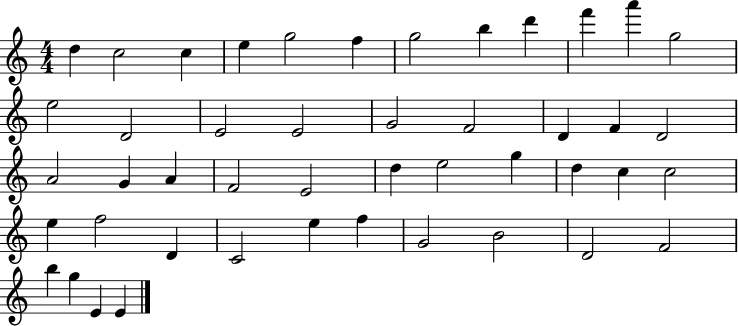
X:1
T:
M:4/4
L:1/8
K:C
d2 c4 c2 | e2 g4 f2 | g4 b2 d'2 | f'2 a'2 g4 |
e4 D4 | E4 E4 | G4 F4 | D2 F2 D4 |
A4 G2 A2 | F4 E4 | d2 e4 g2 | d2 c2 c4 |
e2 f4 D2 | C4 e2 f2 | G4 B4 | D4 F4 |
b2 g2 E2 E2 |]